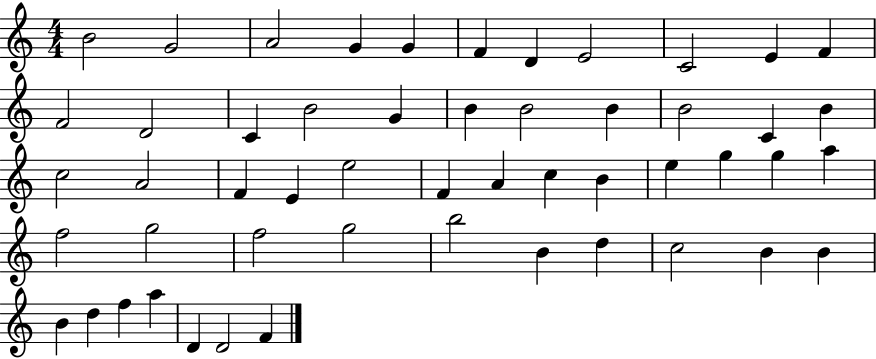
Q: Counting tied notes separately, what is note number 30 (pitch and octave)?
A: C5